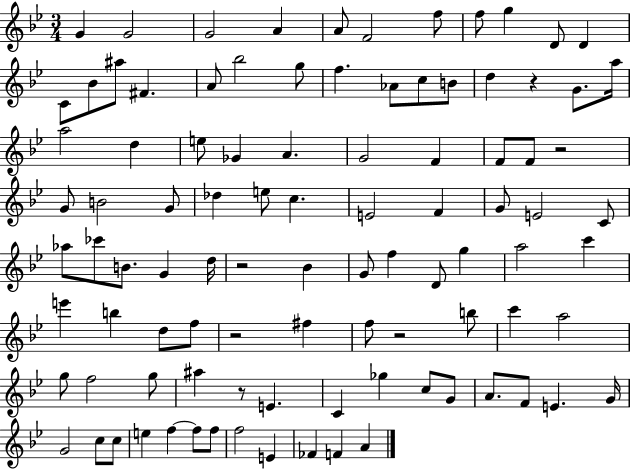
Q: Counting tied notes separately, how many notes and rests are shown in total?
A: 97